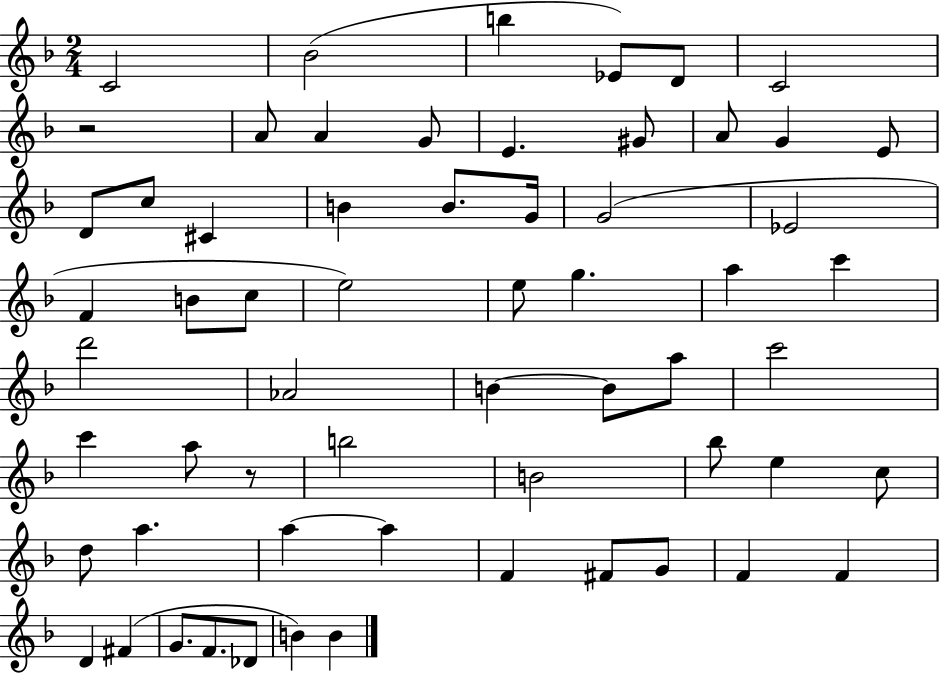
X:1
T:
M:2/4
L:1/8
K:F
C4 | (B4 | =b2 _E) D | C4 |
z4 | A A2 G | E3 ^G | A G2 E |
D c ^C2 | =B2 =B3/2 G/2 | (G4 | _E4 |
F2 =B c | e4) | e g3 | a2 c'2 |
d'4 | _A4 | =B2- =B a | c'4 |
c'2 a z | =b4 | =B4 | b e2 c |
d a3 | a2- a2 | F2 ^F G | F2 F2 |
D2 (^F2 | G3/2 F3/2 _D | =B2) =B2 |]